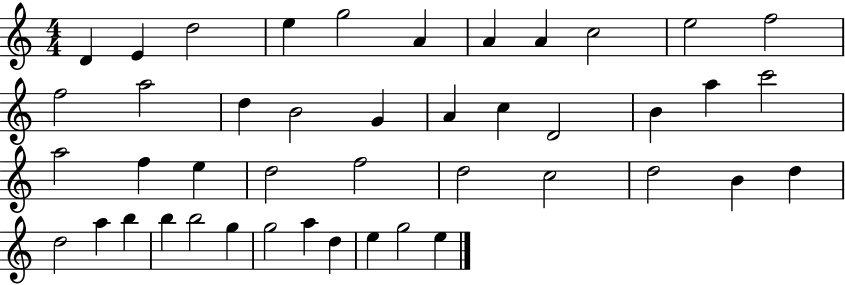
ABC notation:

X:1
T:
M:4/4
L:1/8
K:C
D2 E2 d4 | e2 g4 A2 | A2 A2 c4 | e4 f4 |
f4 a4 | d2 B4 G2 | A2 c2 D4 | B2 a2 c'4 |
a4 f2 e2 | d4 f4 | d4 c4 | d4 B2 d2 |
d4 a2 b2 | b2 b4 g2 | g4 a2 d2 | e2 g4 e2 |]